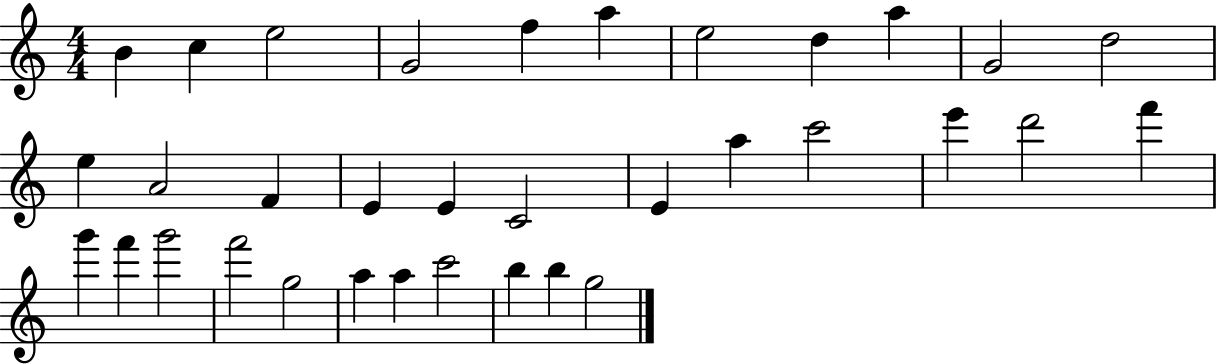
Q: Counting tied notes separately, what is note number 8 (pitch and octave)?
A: D5